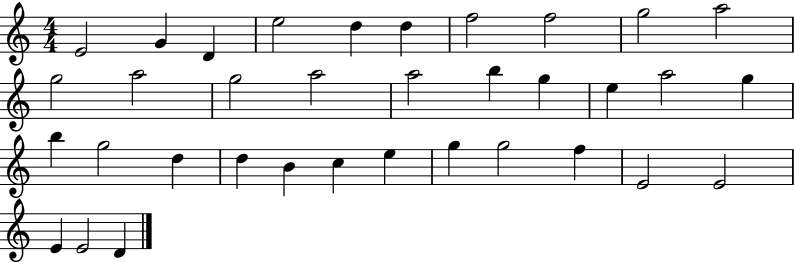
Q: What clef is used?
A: treble